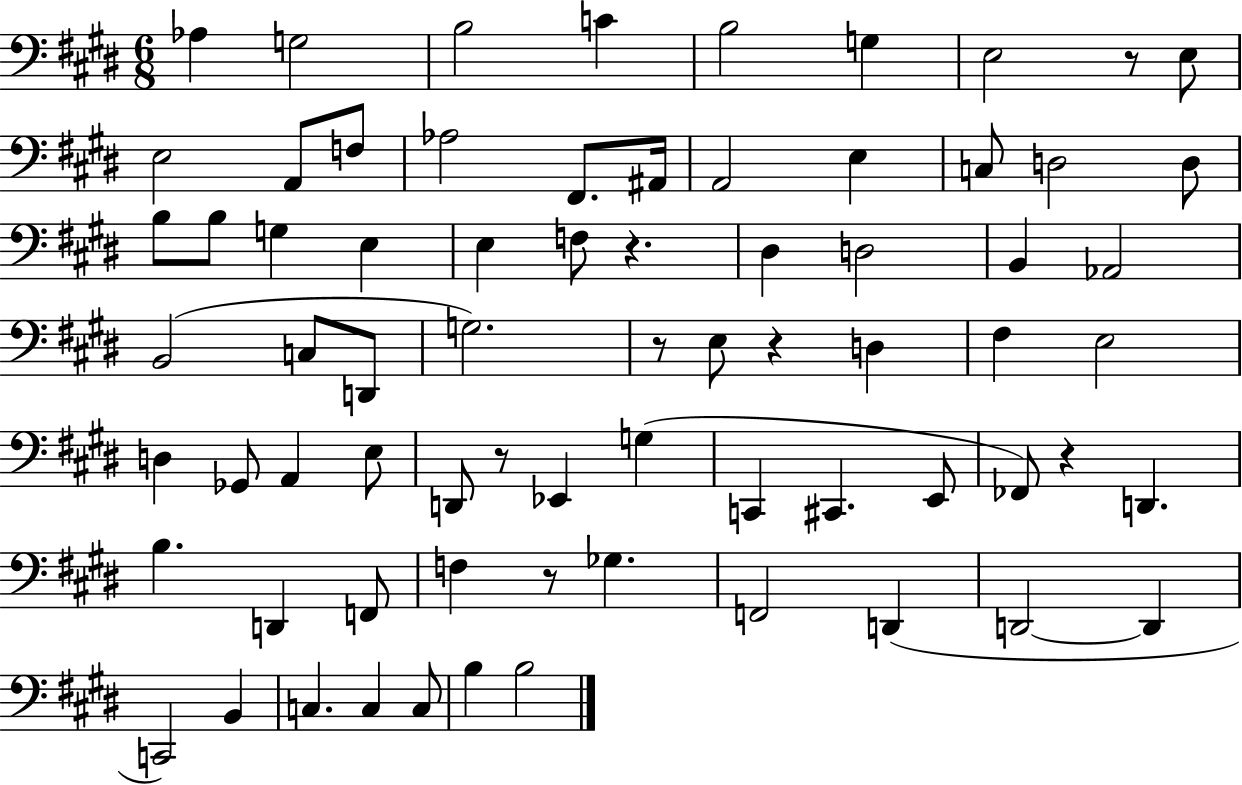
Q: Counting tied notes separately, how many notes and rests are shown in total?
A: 72